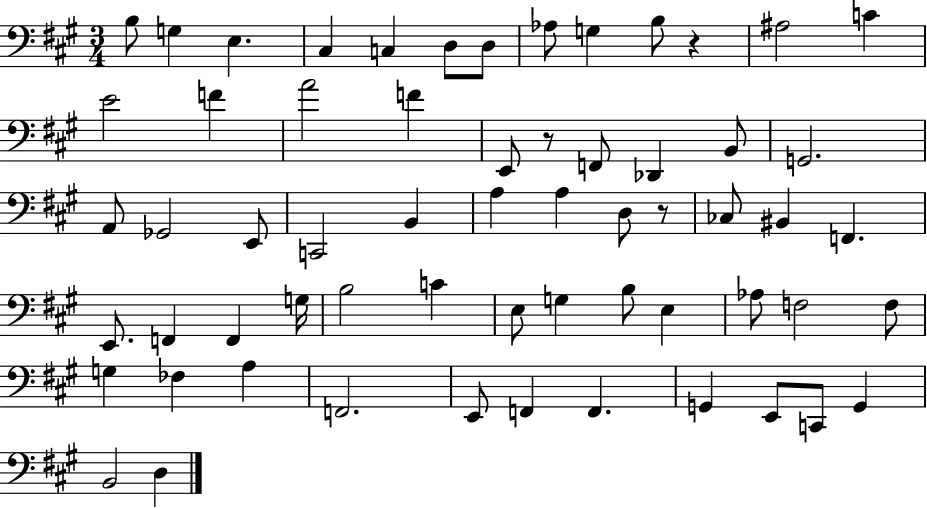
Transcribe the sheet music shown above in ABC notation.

X:1
T:
M:3/4
L:1/8
K:A clef=bass
B, =G,2 E,3 | C,2 =C,2 D, D, | _A, =G,2 B, z2 | ^A,4 =C2 |
E4 =F2 | A4 =F2 | E,, z =F,, _D,,2 B,, | =G,,6 |
A,, _G,,4 E,, | =C,,4 B,,2 | A,2 A,2 D, z | _C, ^B,,2 =F,,3 |
E,,3/2 =F,,2 =F,,2 =G,/2 | B,4 =C2 | E, =G,2 B, E,2 | _A, =F,4 =F, |
=G,2 _F,2 A,2 | =F,,6 | E,, =F,,2 =F,,3 | =G,,2 E,, =C,, =G,,2 |
B,,4 D,2 |]